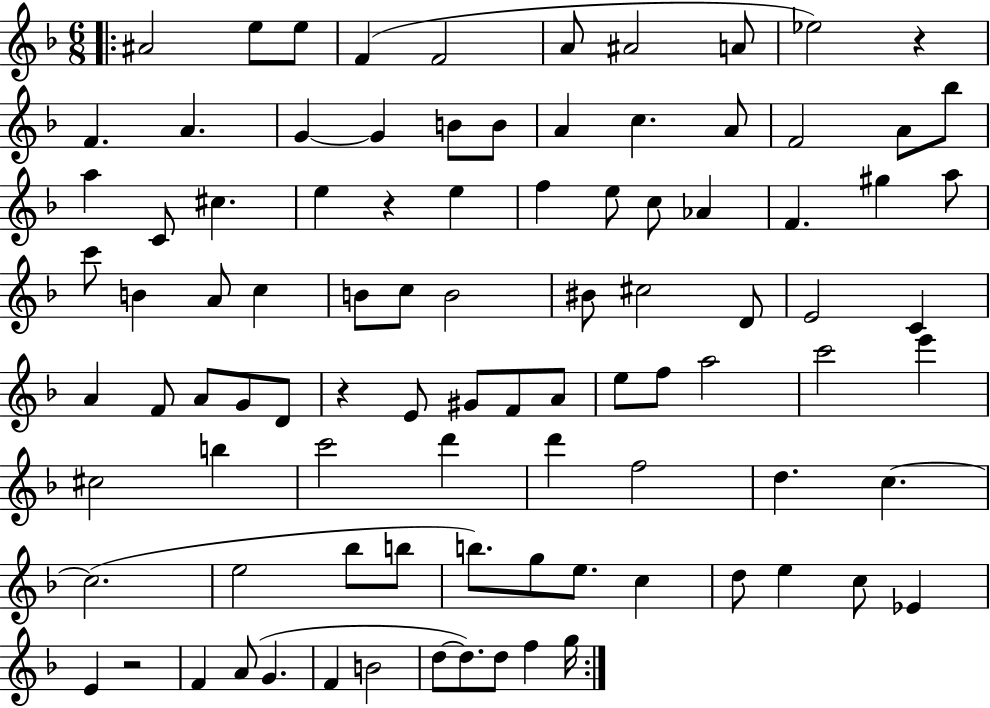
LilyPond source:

{
  \clef treble
  \numericTimeSignature
  \time 6/8
  \key f \major
  \repeat volta 2 { \bar ".|:" ais'2 e''8 e''8 | f'4( f'2 | a'8 ais'2 a'8 | ees''2) r4 | \break f'4. a'4. | g'4~ g'4 b'8 b'8 | a'4 c''4. a'8 | f'2 a'8 bes''8 | \break a''4 c'8 cis''4. | e''4 r4 e''4 | f''4 e''8 c''8 aes'4 | f'4. gis''4 a''8 | \break c'''8 b'4 a'8 c''4 | b'8 c''8 b'2 | bis'8 cis''2 d'8 | e'2 c'4 | \break a'4 f'8 a'8 g'8 d'8 | r4 e'8 gis'8 f'8 a'8 | e''8 f''8 a''2 | c'''2 e'''4 | \break cis''2 b''4 | c'''2 d'''4 | d'''4 f''2 | d''4. c''4.~ | \break c''2.( | e''2 bes''8 b''8 | b''8.) g''8 e''8. c''4 | d''8 e''4 c''8 ees'4 | \break e'4 r2 | f'4 a'8( g'4. | f'4 b'2 | d''8~ d''8.) d''8 f''4 g''16 | \break }
}